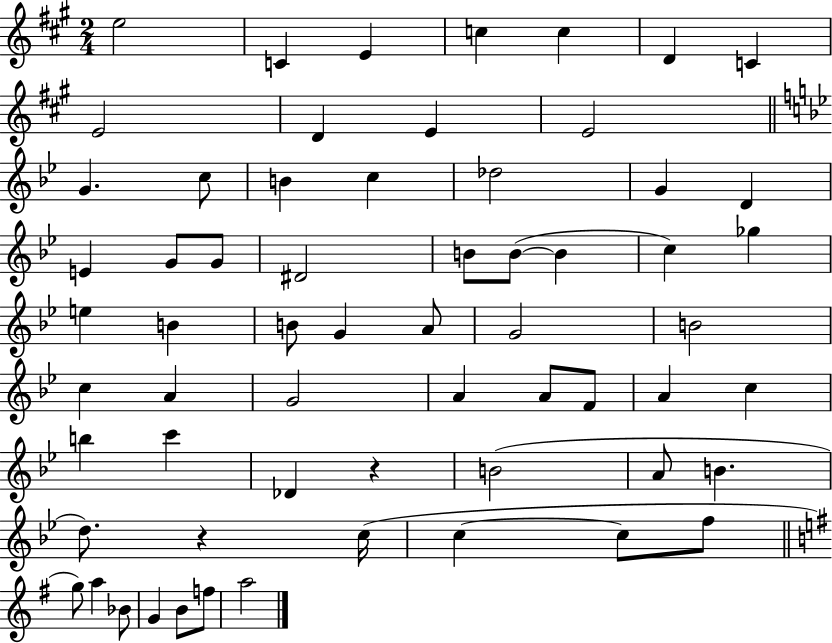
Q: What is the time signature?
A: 2/4